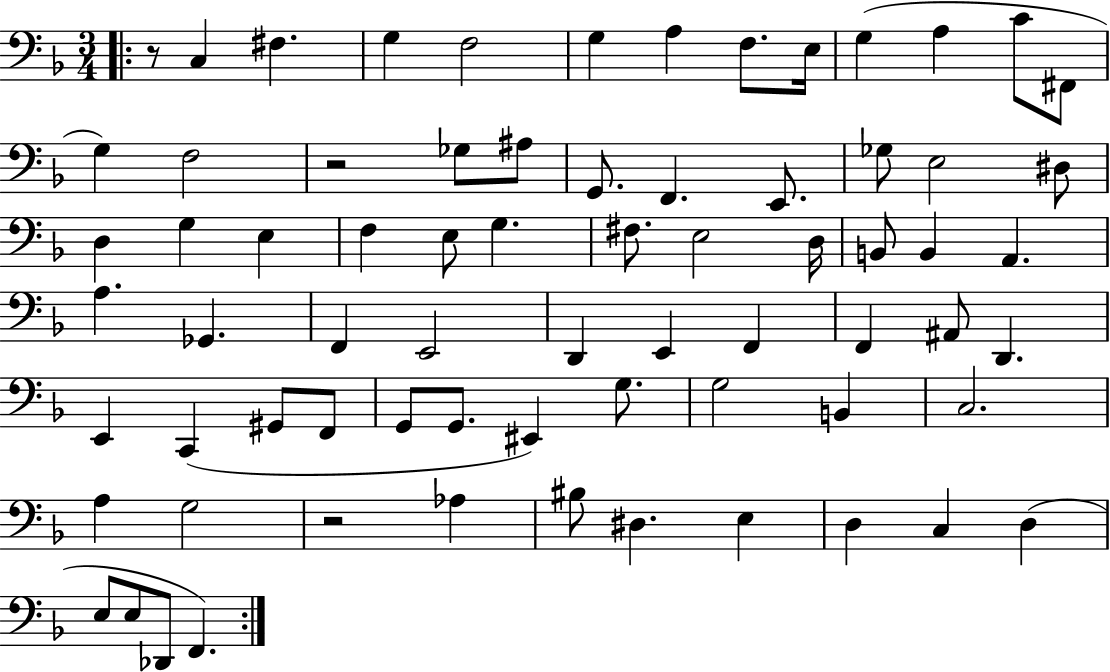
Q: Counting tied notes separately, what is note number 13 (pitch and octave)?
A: G3